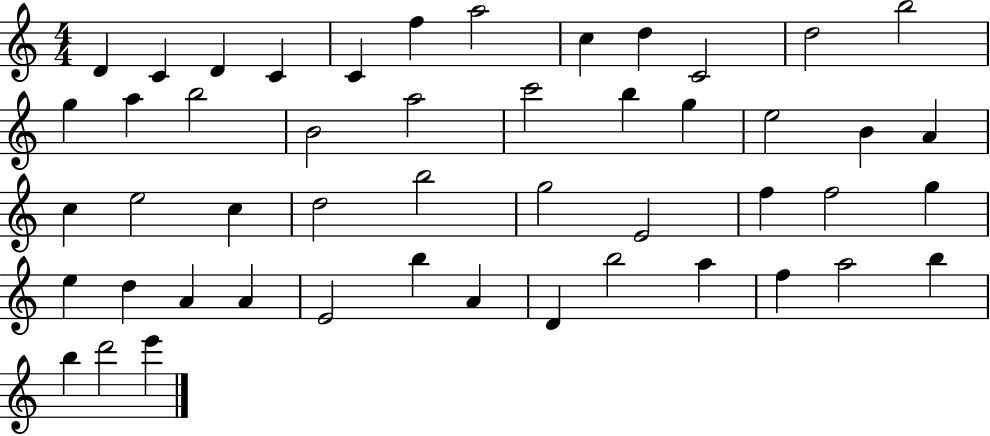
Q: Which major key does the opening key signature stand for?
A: C major